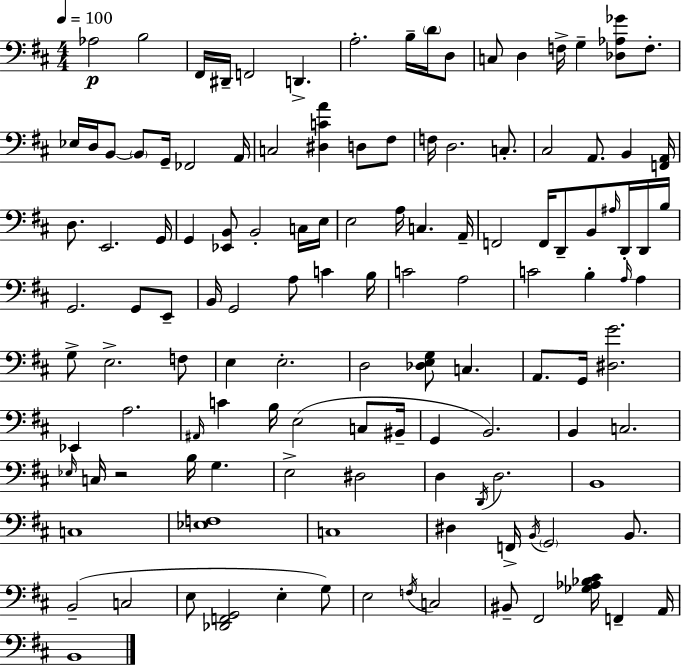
Ab3/h B3/h F#2/s D#2/s F2/h D2/q. A3/h. B3/s D4/s D3/e C3/e D3/q F3/s G3/q [Db3,Ab3,Gb4]/e F3/e. Eb3/s D3/s B2/e B2/e G2/s Fb2/h A2/s C3/h [D#3,C4,A4]/q D3/e F#3/e F3/s D3/h. C3/e. C#3/h A2/e. B2/q [F2,A2]/s D3/e. E2/h. G2/s G2/q [Eb2,B2]/e B2/h C3/s E3/s E3/h A3/s C3/q. A2/s F2/h F2/s D2/e B2/e {A#3/s} D2/s D2/s B3/s G2/h. G2/e E2/e B2/s G2/h A3/e C4/q B3/s C4/h A3/h C4/h B3/q {A3/s} A3/q G3/e E3/h. F3/e E3/q E3/h. D3/h [Db3,E3,G3]/e C3/q. A2/e. G2/s [D#3,G4]/h. Eb2/q A3/h. {A#2/s} C4/q B3/s E3/h C3/e B#2/s G2/q B2/h. B2/q C3/h. {Eb3/s} C3/s R/h B3/s G3/q. E3/h D#3/h D3/q {D2/s} D3/h. B2/w C3/w [Eb3,F3]/w C3/w D#3/q F2/s {B2/s} G2/h B2/e. B2/h C3/h E3/e [Db2,F2,G2]/h E3/q G3/e E3/h {F3/s} C3/h B#2/e F#2/h [Gb3,Ab3,Bb3,C#4]/s F2/q A2/s B2/w